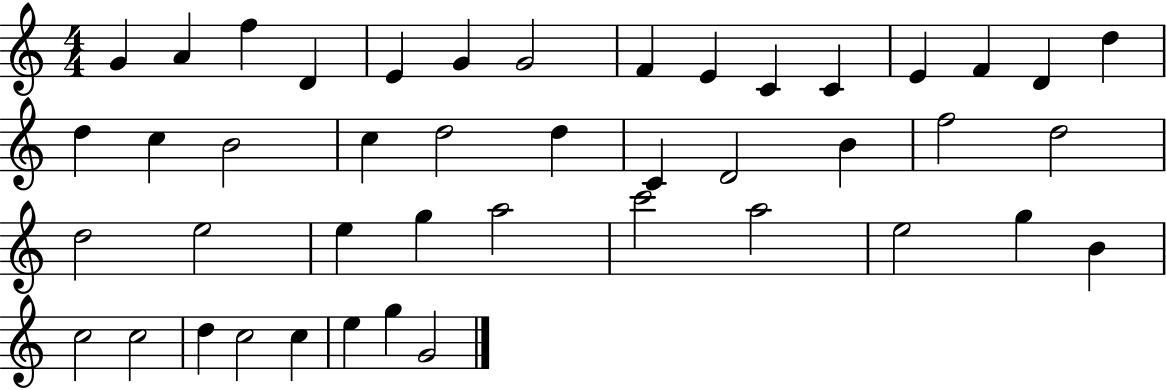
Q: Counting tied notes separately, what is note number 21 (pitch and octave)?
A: D5